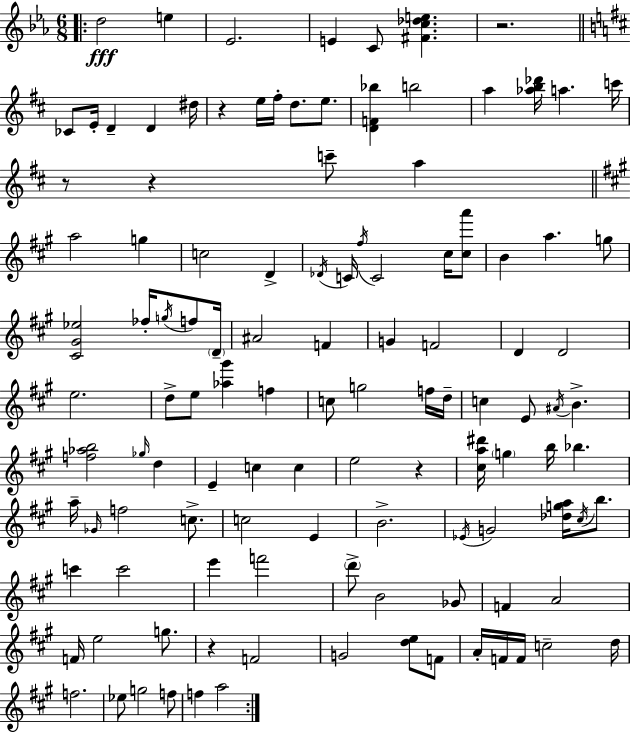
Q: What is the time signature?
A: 6/8